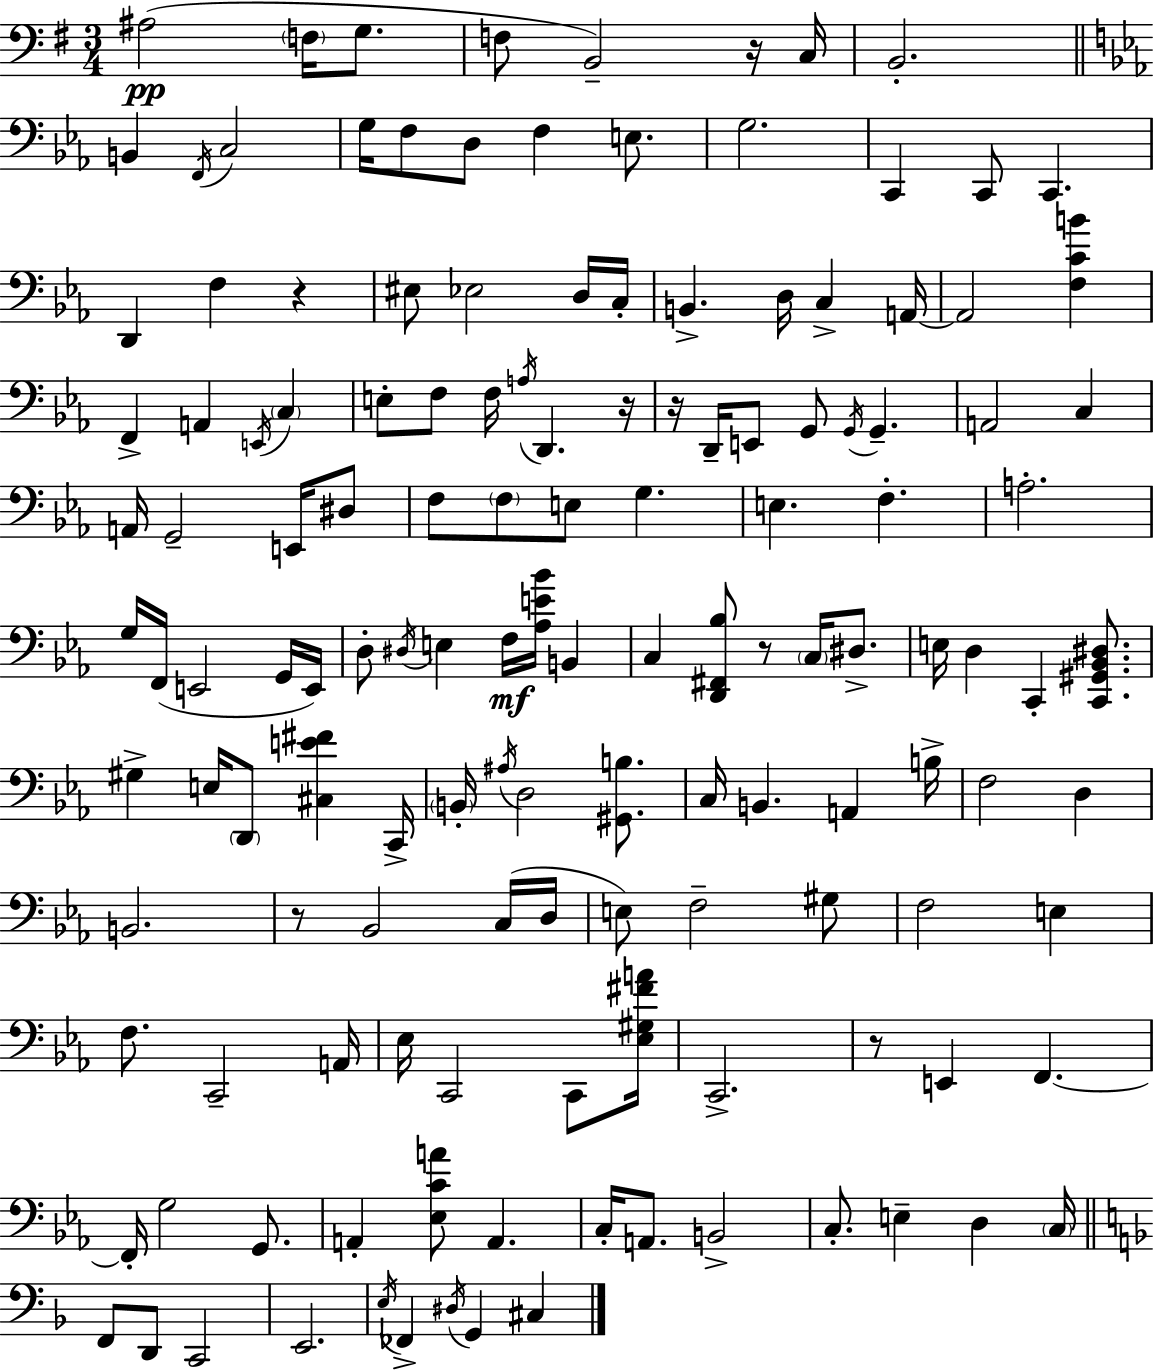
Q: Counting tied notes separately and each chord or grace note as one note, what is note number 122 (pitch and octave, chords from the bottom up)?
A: E3